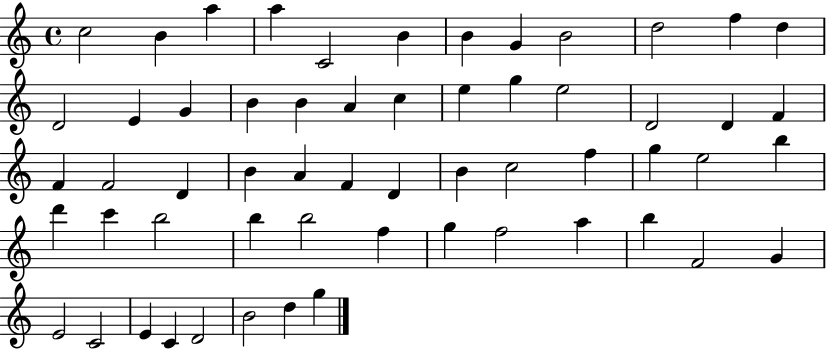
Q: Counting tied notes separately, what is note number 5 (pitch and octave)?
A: C4